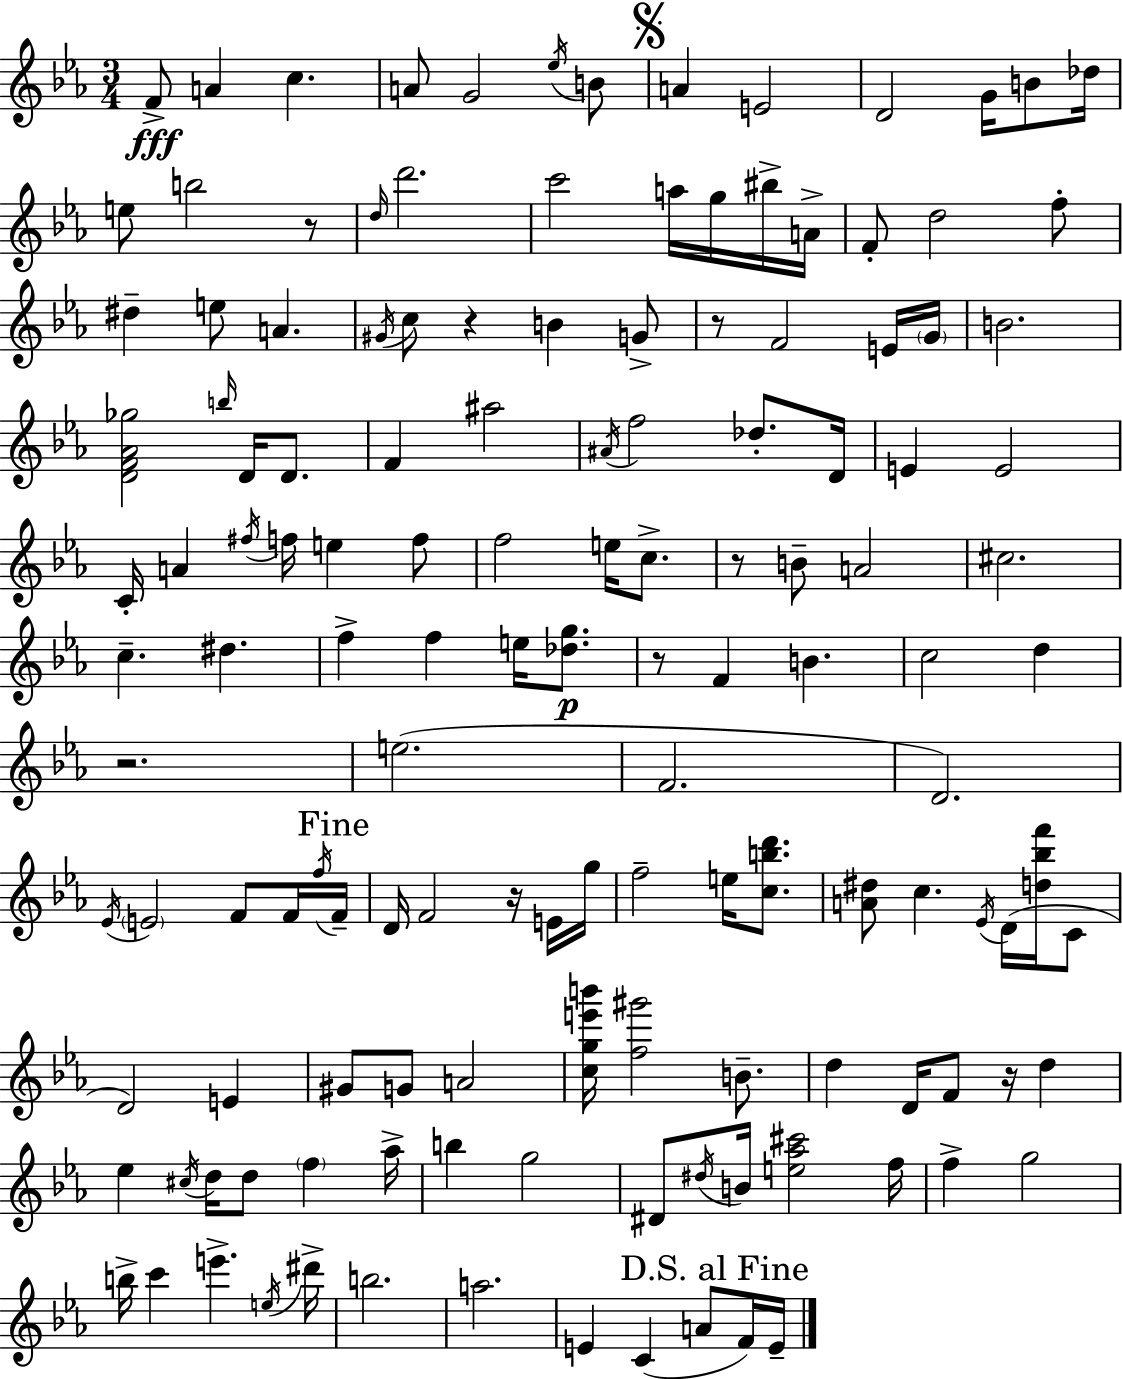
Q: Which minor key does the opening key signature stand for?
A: C minor